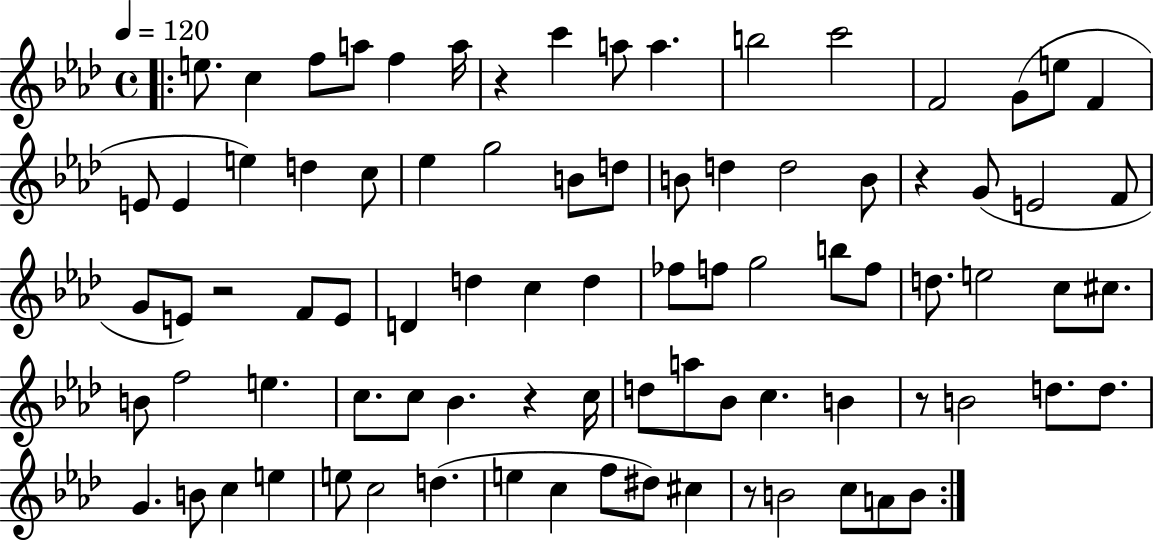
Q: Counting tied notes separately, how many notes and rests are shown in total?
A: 85